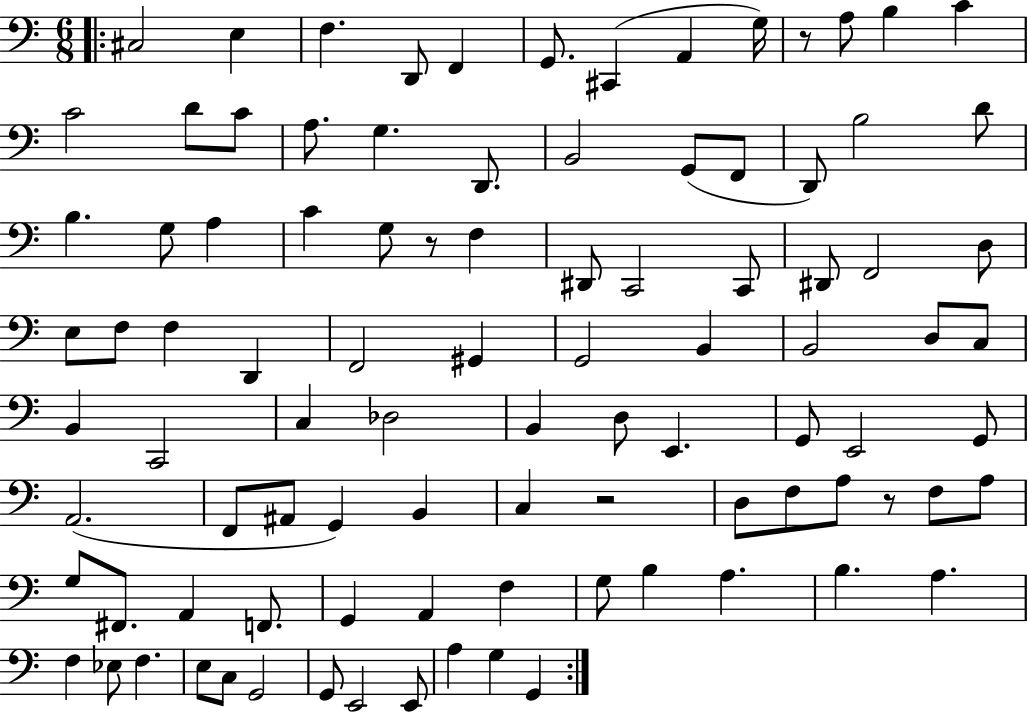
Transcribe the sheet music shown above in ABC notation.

X:1
T:
M:6/8
L:1/8
K:C clef=bass
|: ^C,4 E,2 | F,3 D,, F,,2 | G,,3/2 (^C,,2 A,,2 G,/2) | z A, B,2 C2 |
C4 D C | A,3/2 G,3 D,,3/2 | B,,4 (G,, F,, | D,,) B,4 D |
B,3 G, A,2 | C2 G, z F,2 | ^D,, C,,4 C,, | ^D,, F,,4 =D, |
E, F, F,2 D,,2 | F,,4 ^G,,2 | G,,4 B,,2 | B,,4 D, C, |
B,,2 C,,4 | C,2 _D,4 | B,,2 D, E,,3 | G,, E,,4 G,, |
(A,,6 | F,, ^A,, G,,2) B,,2 | C,2 z4 | D, F, A, z F, A, |
G, ^F,,3/2 A,,2 =F,,3/2 | G,,2 A,,2 F,2 | G, B,2 A,3 | B,3 A,3 |
F,2 _E, F,3 | E, C, G,,4 | G,, E,,4 E,, | A,2 G,2 G,,2 :|